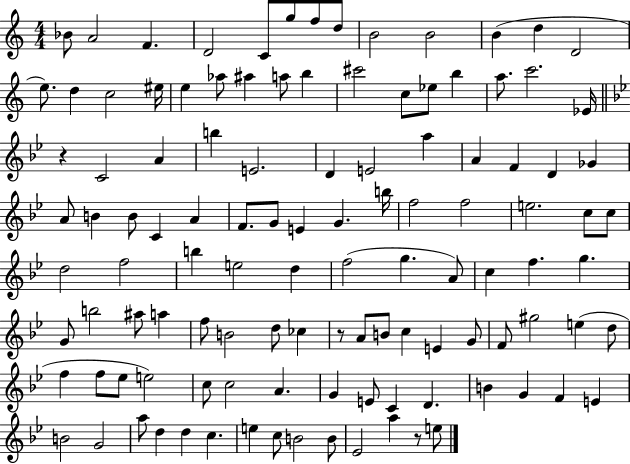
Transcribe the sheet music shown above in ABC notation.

X:1
T:
M:4/4
L:1/8
K:C
_B A4 F3 | D4 C g f d | B4 B4 | (B2 d2 D4 |
e3/2) d2 c4 ^e/2 | e2 _a ^a2 =a b2 | ^c'4 =c _e b2 | a3/2 c'6 _E/2 ||
K:Bb
z2 C4 A2 | =b2 =E6 | D2 =E4 a2 | A2 F2 D2 _G2 |
A =B2 =B C2 A2 | F3/2 G =E2 G3 =b/2 | f4 f4 | =e6 c c |
d4 f4 | =b2 =e4 d2 | (f4 g3 A) | c2 f3 g3 |
G =b4 ^a =a2 | f =B4 d _c2 | z A =B c2 =E2 G | F ^g4 (=e2 d |
f2 f e =e4) | c c4 A3 | G2 =E C2 D3 | =B2 G2 F2 =E2 |
=B4 G4 | a d2 d2 c3 | =e2 c =B4 =B | E4 a2 z =e |]